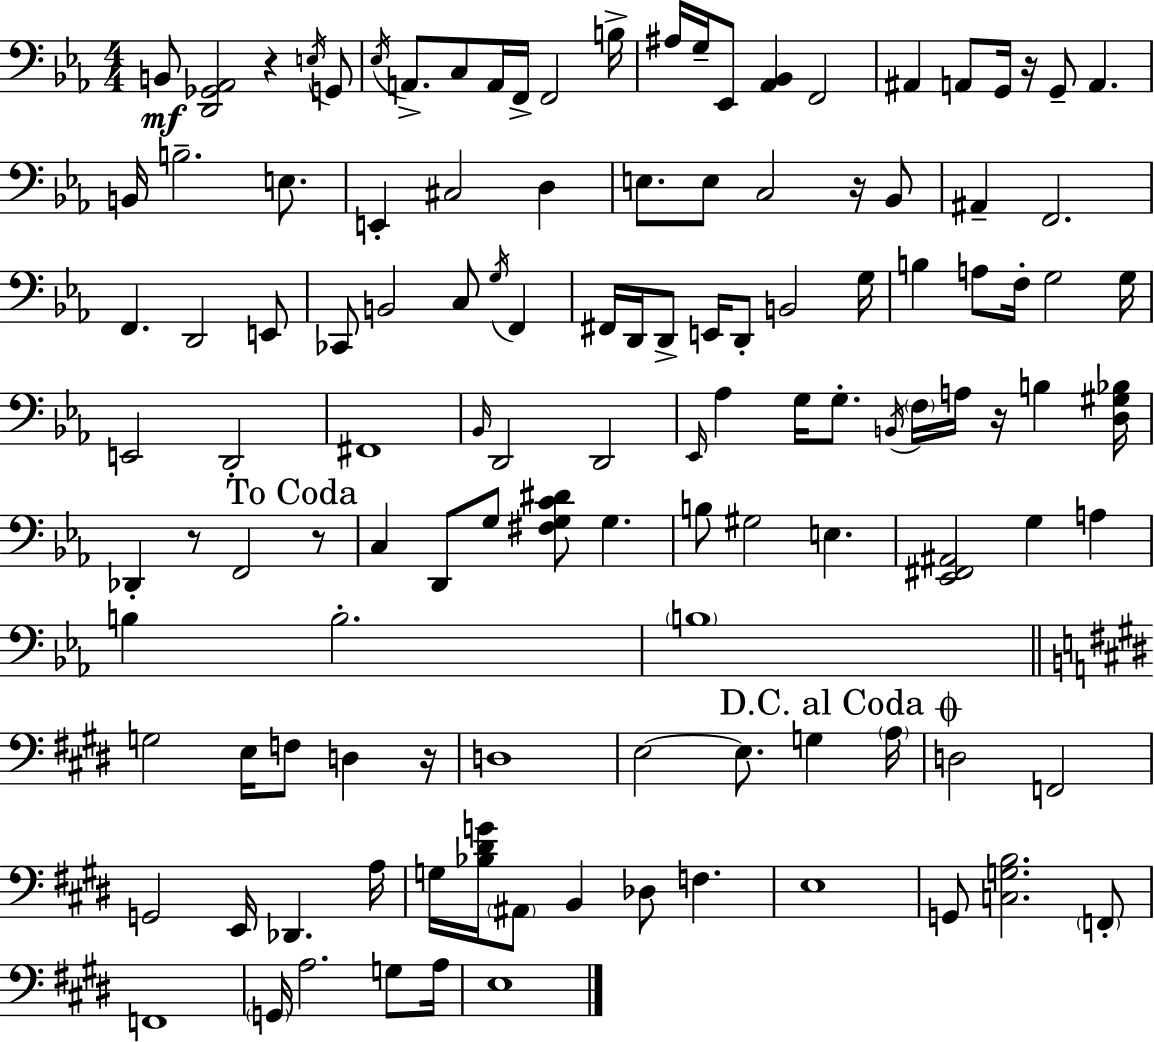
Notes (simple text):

B2/e [D2,Gb2,Ab2]/h R/q {E3/s} G2/e {Eb3/s} A2/e. C3/e A2/s F2/s F2/h B3/s A#3/s G3/s Eb2/e [Ab2,Bb2]/q F2/h A#2/q A2/e G2/s R/s G2/e A2/q. B2/s B3/h. E3/e. E2/q C#3/h D3/q E3/e. E3/e C3/h R/s Bb2/e A#2/q F2/h. F2/q. D2/h E2/e Cb2/e B2/h C3/e {G3/s} F2/q F#2/s D2/s D2/e E2/s D2/e B2/h G3/s B3/q A3/e F3/s G3/h G3/s E2/h D2/h F#2/w {Bb2/s} D2/h D2/h {Eb2/s} Ab3/q G3/s G3/e. {B2/s} F3/s A3/s R/s B3/q [D3,G#3,Bb3]/s Db2/q R/e F2/h R/e C3/q D2/e G3/e [F#3,G3,C4,D#4]/e G3/q. B3/e G#3/h E3/q. [Eb2,F#2,A#2]/h G3/q A3/q B3/q B3/h. B3/w G3/h E3/s F3/e D3/q R/s D3/w E3/h E3/e. G3/q A3/s D3/h F2/h G2/h E2/s Db2/q. A3/s G3/s [Bb3,D#4,G4]/s A#2/e B2/q Db3/e F3/q. E3/w G2/e [C3,G3,B3]/h. F2/e F2/w G2/s A3/h. G3/e A3/s E3/w